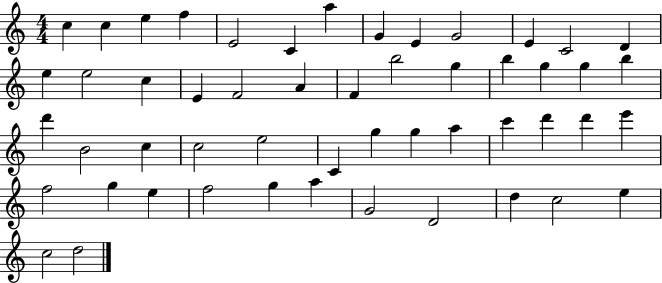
X:1
T:
M:4/4
L:1/8
K:C
c2 c2 e2 f2 | E4 C2 a2 | G2 E2 G4 | E2 C4 D2 |
e2 e4 c2 | E2 F4 A2 | F2 b4 g2 | b2 g2 g2 b2 |
d'2 B4 c2 | c4 e4 | C2 g2 g2 a2 | c'2 d'2 d'2 e'2 |
f4 g2 e2 | f4 g2 a2 | G4 D4 | d2 c4 e2 |
c4 d4 |]